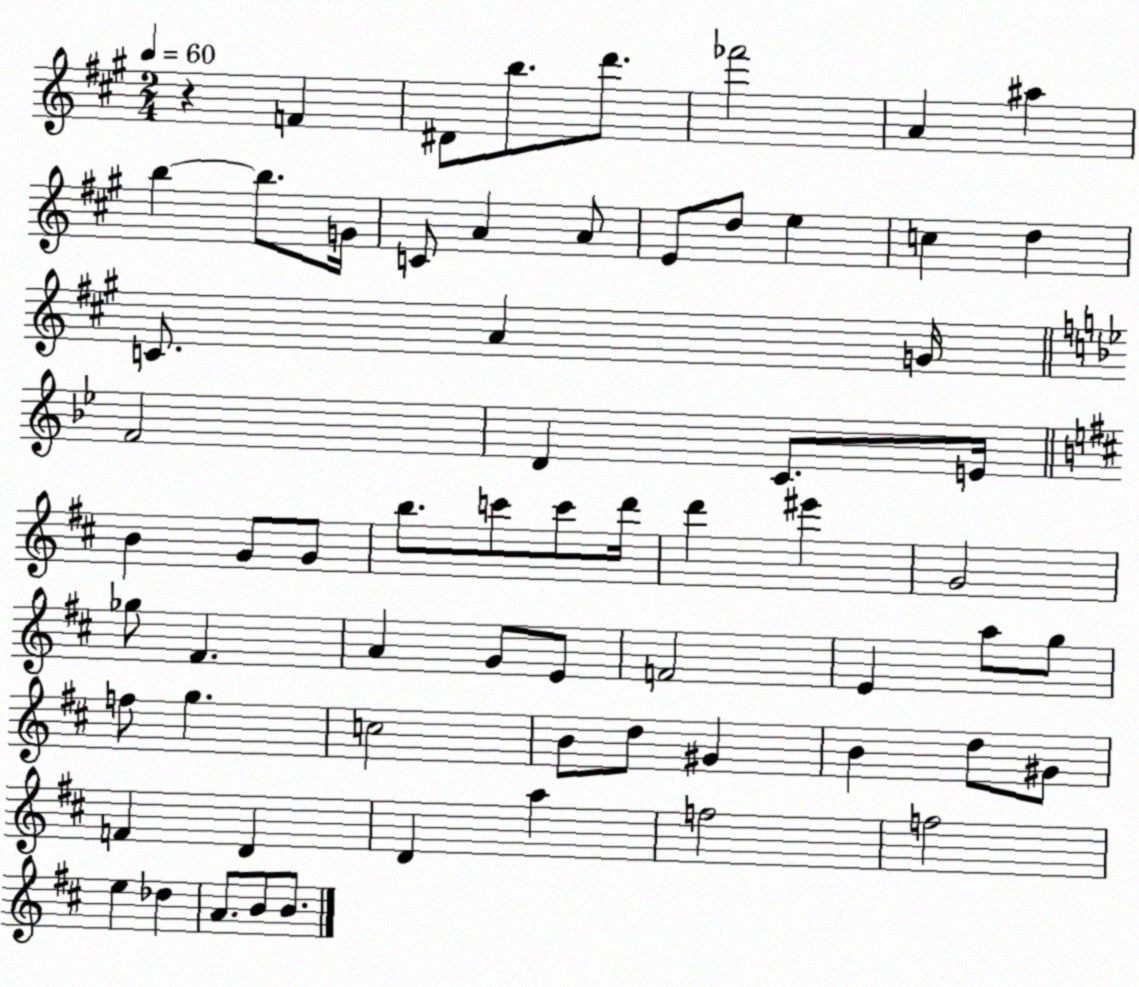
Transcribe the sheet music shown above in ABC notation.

X:1
T:
M:2/4
L:1/8
Q:1/4=60
K:A
z2 =F2 | ^D b3/2 =d'3/2 | _f'4 | A2 ^a2 |
b2- b3/2 =G/2 | =C A2 A | E d e2 | =c2 d2 |
=C3/2 A2 =G/2 ||
K:Gm
F4 | D2 C3/2 =E/2 ||
K:D
B2 G G | b3/2 =c' =c' d'/2 | d'2 ^e'2 | G4 |
_g F3 | A2 G E | =F4 | E2 a g |
=f g3 | =c4 | B d ^G2 | B2 d ^G |
=F2 D2 | D2 a2 | =f4 | =f4 |
e2 _d2 | A3/2 B B3/2 |]